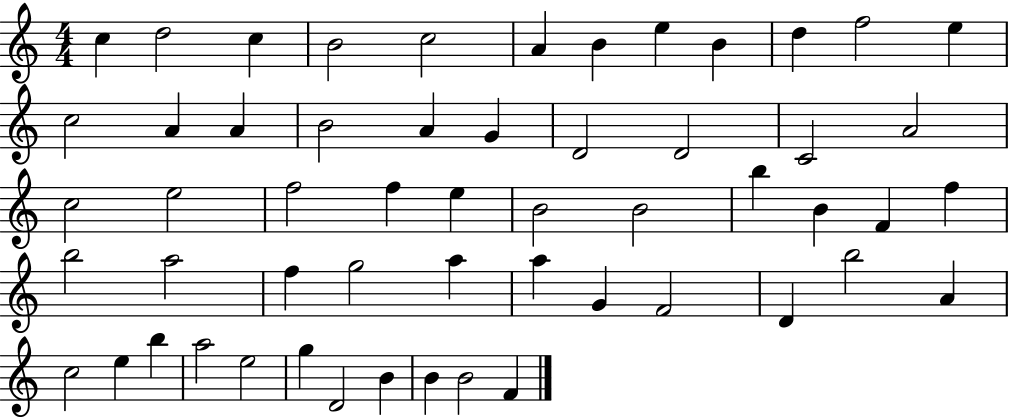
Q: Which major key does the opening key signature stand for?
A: C major